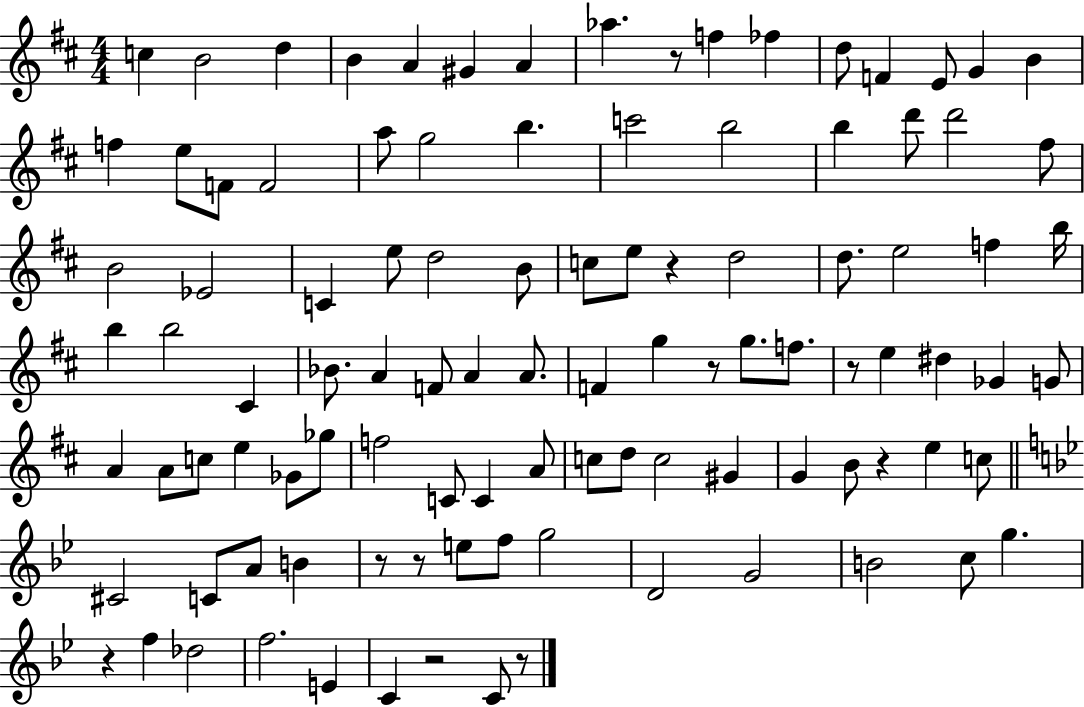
X:1
T:
M:4/4
L:1/8
K:D
=c2 B4 d2 | B2 A2 ^G2 A2 | _a3 z =f2 _f2 | d =F2 E G2 B2 |
=f2 e =F =F4 | a g4 b3 | =c'4 b4 | b2 d' d'4 f |
B4 _E4 | =C2 e d4 B | =c e z2 d4 | d3/2 e4 =f2 b/2 |
b2 b4 C2 | _B3/2 A2 =F A2 A3/2 | =F2 g2 z g3/2 =f3/2 | z e2 ^d2 _G2 =G |
A2 A =c e2 _G _g | =f4 =C =C2 A | =c d =c4 ^G2 | G2 B z2 e2 =c ||
K:Gm
^C4 =C A =B2 | z z =e f g4 | D4 G4 | =B4 c g3 |
z2 f2 _d4 | f6 =E2 | C2 z4 C z |]